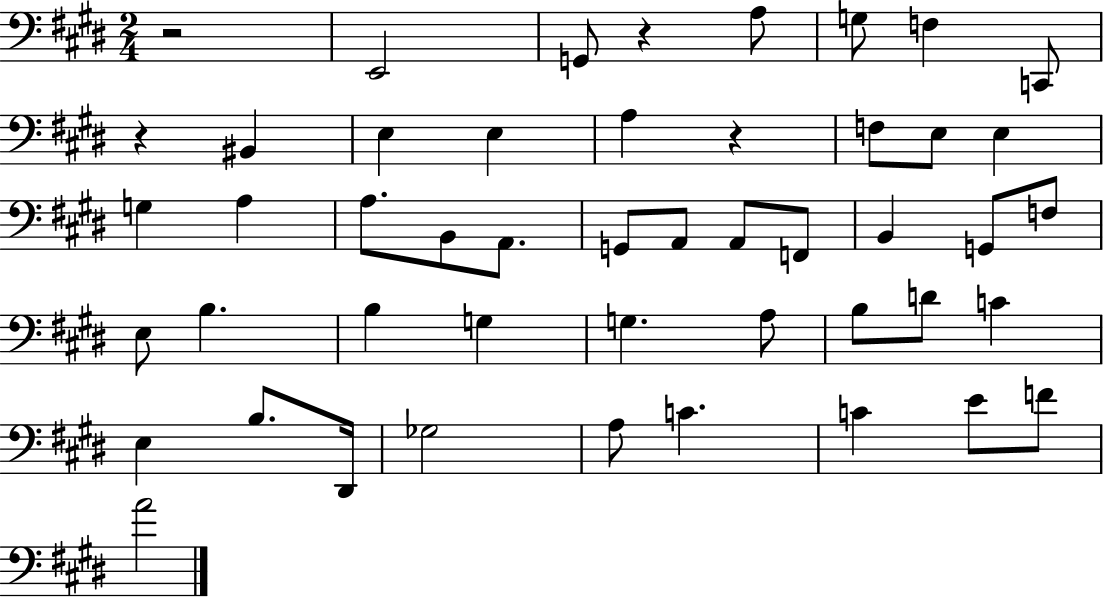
X:1
T:
M:2/4
L:1/8
K:E clef=bass
z4 | E,,4 | =G,, z2 A, | =G, =F,2 =C,, |
z2 ^B,,2 | E,2 E,2 | A,2 z2 | =F, E, E,2 |
=G,2 A,2 | A,3/2 B,, A,,3/2 | =G,, A,, A,, =F,, | B,,2 =G,, =F, |
E, B,3 | B,2 =G,2 | =G,3 A, | B, =D =C2 |
E,2 B,3/2 D,,/2 | _G,4 | A, =C3 | =C2 E =F |
A4 |]